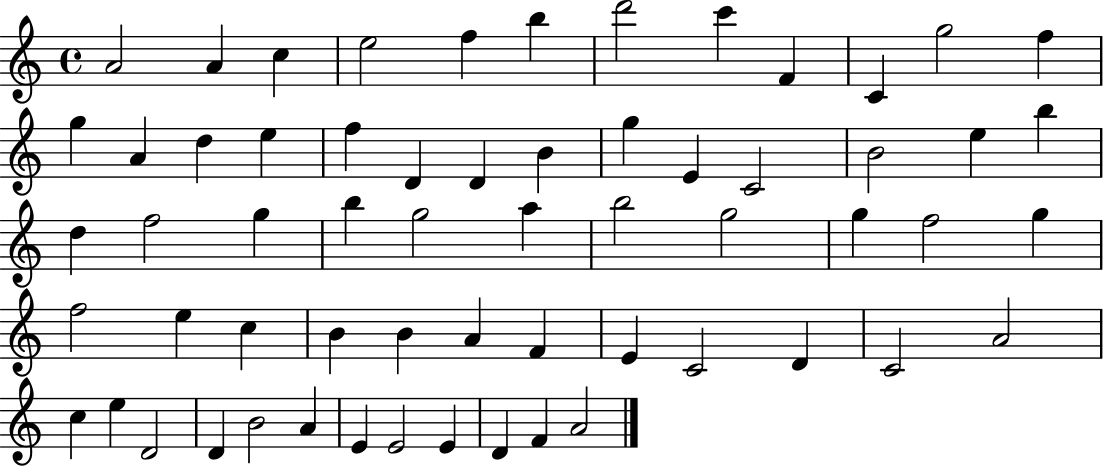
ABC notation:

X:1
T:
M:C
L:1/8
K:C
A4 A2 c2 | e4 f2 b2 | d'4 c'2 F2 | C2 g4 f2 |
g2 A2 d2 e2 | f2 D2 D2 B2 | g2 E2 C4 | B4 e2 b2 |
d2 f4 g2 | b2 g4 a2 | b4 g4 | g2 f4 g2 |
f4 e2 c2 | B2 B2 A2 F2 | E2 C4 D2 | C4 A4 |
c2 e2 D4 | D2 B4 A2 | E2 E4 E2 | D2 F2 A4 |]